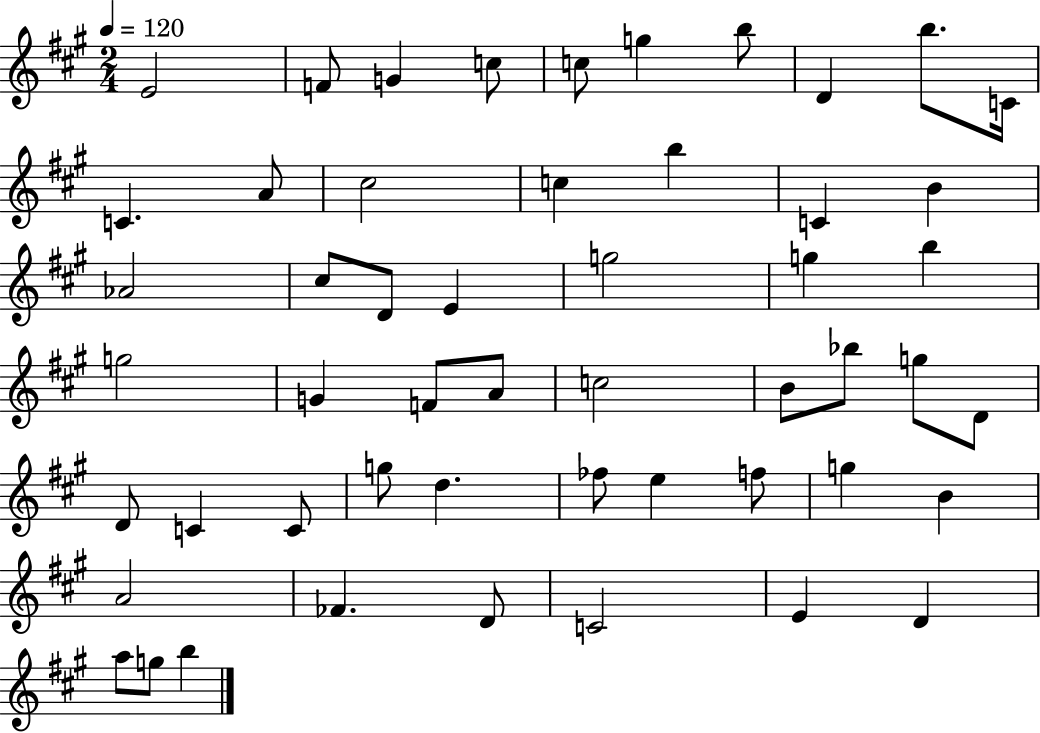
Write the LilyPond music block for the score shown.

{
  \clef treble
  \numericTimeSignature
  \time 2/4
  \key a \major
  \tempo 4 = 120
  e'2 | f'8 g'4 c''8 | c''8 g''4 b''8 | d'4 b''8. c'16 | \break c'4. a'8 | cis''2 | c''4 b''4 | c'4 b'4 | \break aes'2 | cis''8 d'8 e'4 | g''2 | g''4 b''4 | \break g''2 | g'4 f'8 a'8 | c''2 | b'8 bes''8 g''8 d'8 | \break d'8 c'4 c'8 | g''8 d''4. | fes''8 e''4 f''8 | g''4 b'4 | \break a'2 | fes'4. d'8 | c'2 | e'4 d'4 | \break a''8 g''8 b''4 | \bar "|."
}